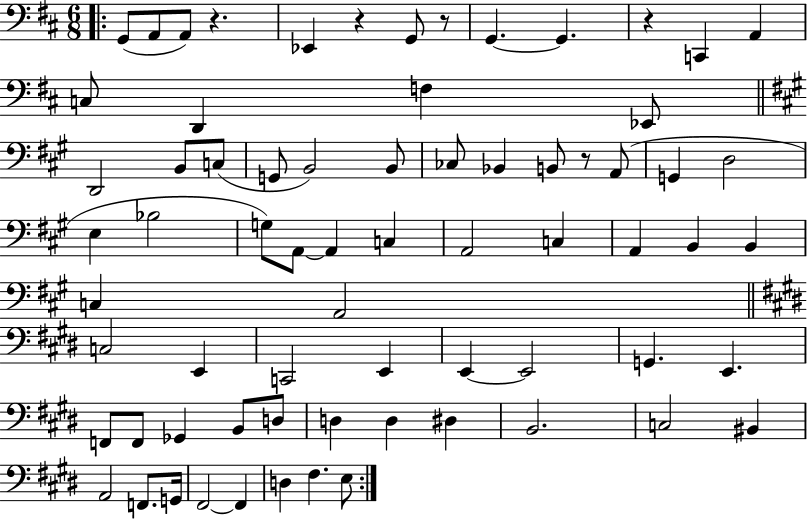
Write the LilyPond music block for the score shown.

{
  \clef bass
  \numericTimeSignature
  \time 6/8
  \key d \major
  \repeat volta 2 { \bar ".|:" g,8( a,8 a,8) r4. | ees,4 r4 g,8 r8 | g,4.~ g,4. | r4 c,4 a,4 | \break c8 d,4 f4 ees,8 | \bar "||" \break \key a \major d,2 b,8 c8( | g,8 b,2) b,8 | ces8 bes,4 b,8 r8 a,8( | g,4 d2 | \break e4 bes2 | g8) a,8~ a,4 c4 | a,2 c4 | a,4 b,4 b,4 | \break c4 a,2 | \bar "||" \break \key e \major c2 e,4 | c,2 e,4 | e,4~ e,2 | g,4. e,4. | \break f,8 f,8 ges,4 b,8 d8 | d4 d4 dis4 | b,2. | c2 bis,4 | \break a,2 f,8. g,16 | fis,2~ fis,4 | d4 fis4. e8 | }
}